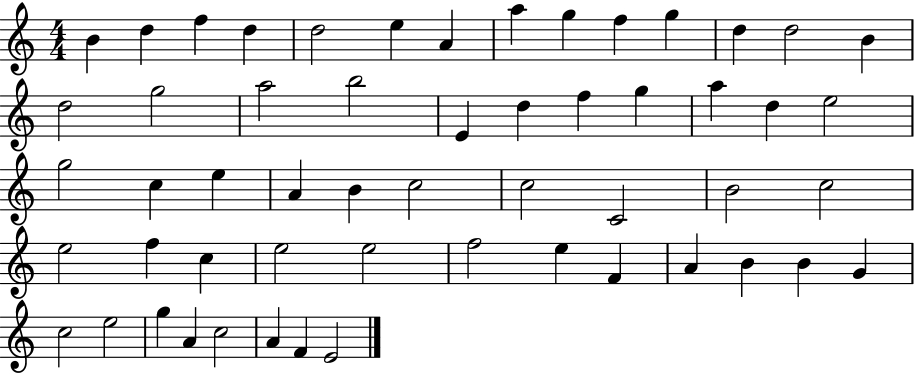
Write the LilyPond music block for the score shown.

{
  \clef treble
  \numericTimeSignature
  \time 4/4
  \key c \major
  b'4 d''4 f''4 d''4 | d''2 e''4 a'4 | a''4 g''4 f''4 g''4 | d''4 d''2 b'4 | \break d''2 g''2 | a''2 b''2 | e'4 d''4 f''4 g''4 | a''4 d''4 e''2 | \break g''2 c''4 e''4 | a'4 b'4 c''2 | c''2 c'2 | b'2 c''2 | \break e''2 f''4 c''4 | e''2 e''2 | f''2 e''4 f'4 | a'4 b'4 b'4 g'4 | \break c''2 e''2 | g''4 a'4 c''2 | a'4 f'4 e'2 | \bar "|."
}